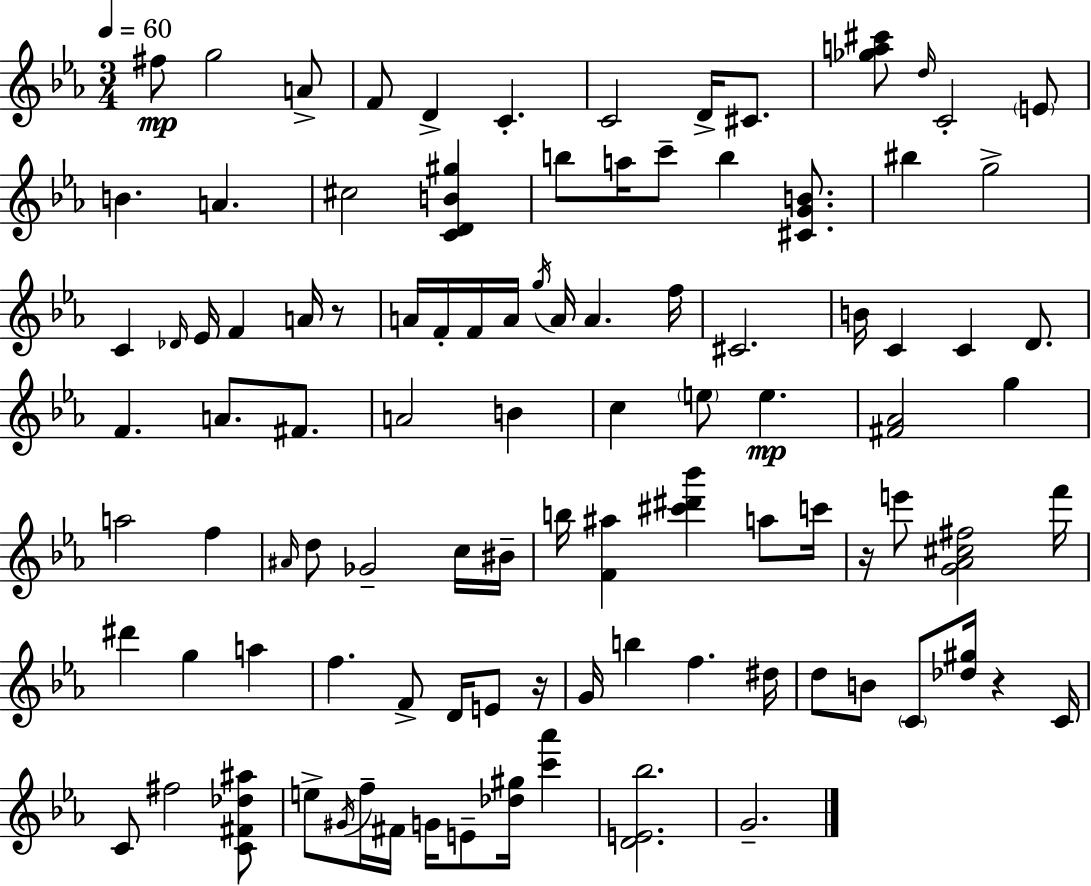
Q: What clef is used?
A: treble